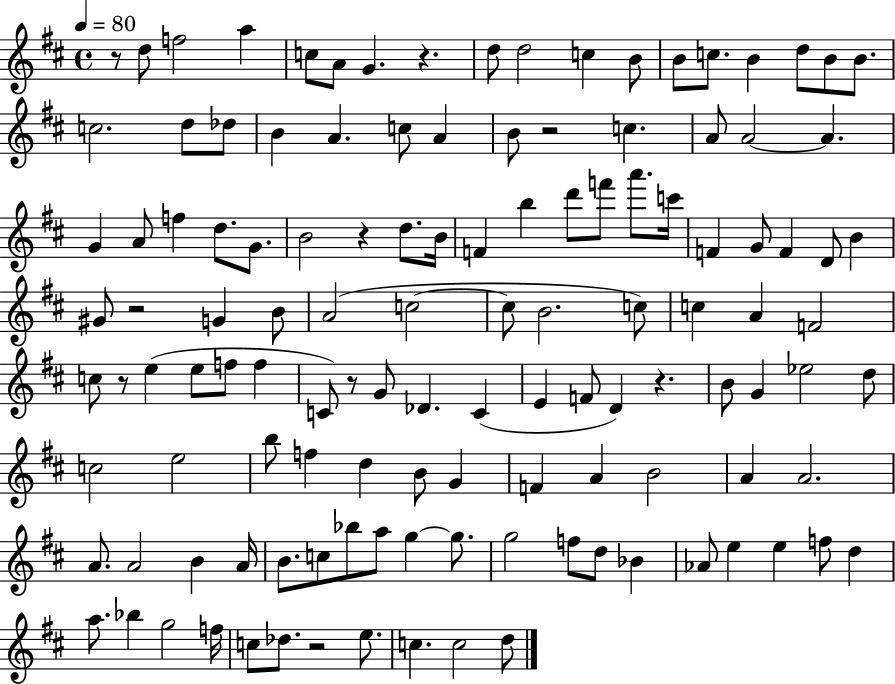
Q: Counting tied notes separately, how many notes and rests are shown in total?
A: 124